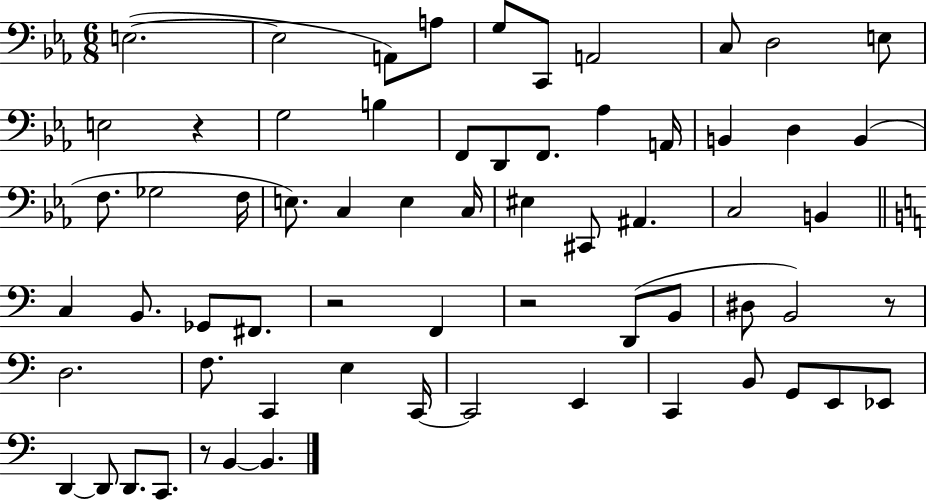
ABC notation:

X:1
T:
M:6/8
L:1/8
K:Eb clef=bass
(=E,6- | =E,4 =A,,) =A, | G, C,, =A,,4 | C, D,4 =E, |
=E,4 z2 | G,4 =B,2 | F,, D,, F,,3/2 A,2 =A,,/2 | =B,,2 D,2 (=B,,2 |
F,3/2 _G,4 F,/2 | =E,3/2) C,2 =E,2 C,/2 | ^E,2 ^C,, ^A,,3 | C,4 =B,,2 ||
K:C clef=bass
C,2 B,,3/2 _G,, ^F,,3/2 | z4 F,,2 | z4 (D,, B,, | ^D, B,,4) z |
D,6 | F,3/2 C,,2 E,2 C,,/2- | C,,4 E,,2 | C,,2 B,, G,, E,, _E,, |
D,,2- D,, D,,3/2 C,,3/2 | z B,,2- B,,3 |]